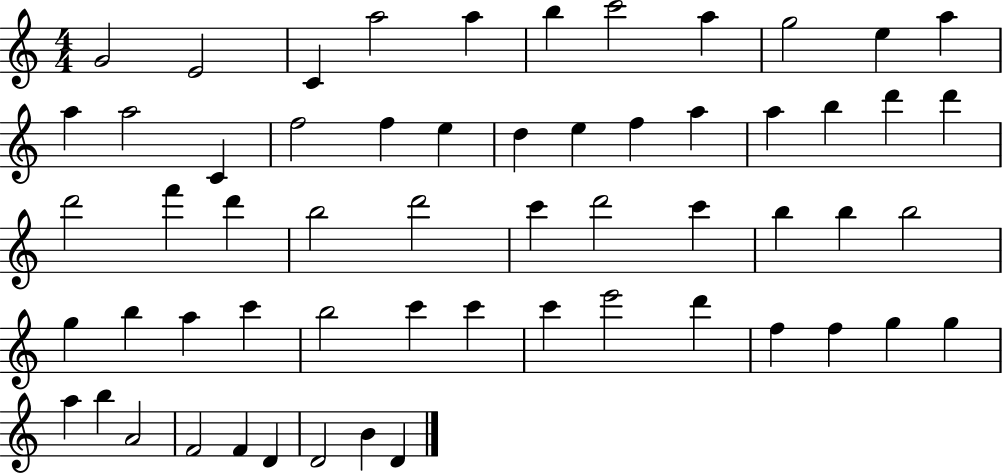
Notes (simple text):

G4/h E4/h C4/q A5/h A5/q B5/q C6/h A5/q G5/h E5/q A5/q A5/q A5/h C4/q F5/h F5/q E5/q D5/q E5/q F5/q A5/q A5/q B5/q D6/q D6/q D6/h F6/q D6/q B5/h D6/h C6/q D6/h C6/q B5/q B5/q B5/h G5/q B5/q A5/q C6/q B5/h C6/q C6/q C6/q E6/h D6/q F5/q F5/q G5/q G5/q A5/q B5/q A4/h F4/h F4/q D4/q D4/h B4/q D4/q